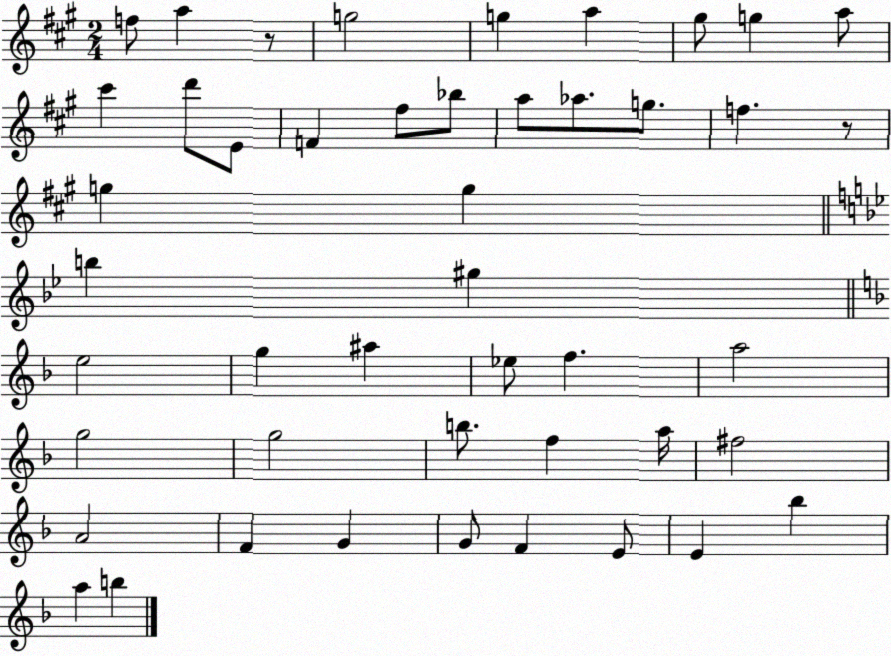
X:1
T:
M:2/4
L:1/8
K:A
=f a2 z | =g4 | =g2 a2 | g =g2 a |
c'2 d' E | =F2 ^f _b | a _a3/2 =g3/2 | =f3 z |
=g2 =g2 ||
K:Bb
=b2 ^g2 ||
K:F
e4 | g2 ^a2 | _e f3 | a4 |
g4 | g4 | =b3/2 f2 a/2 | ^f4 |
A4 | F2 G2 | G F2 E | E2 b2 |
a2 =b2 |]